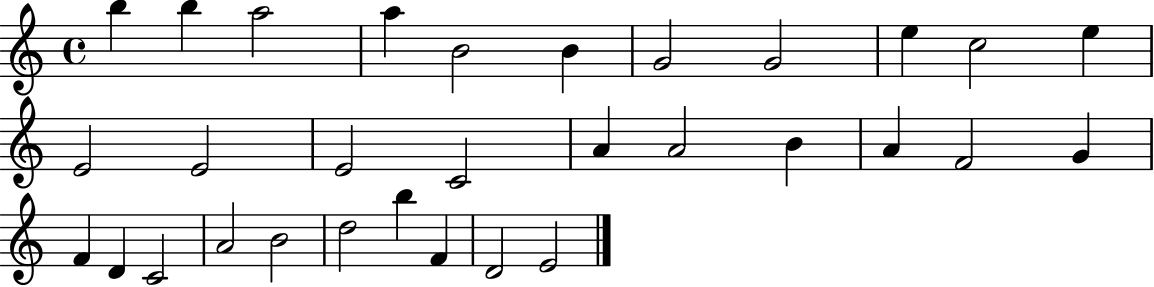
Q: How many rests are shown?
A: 0